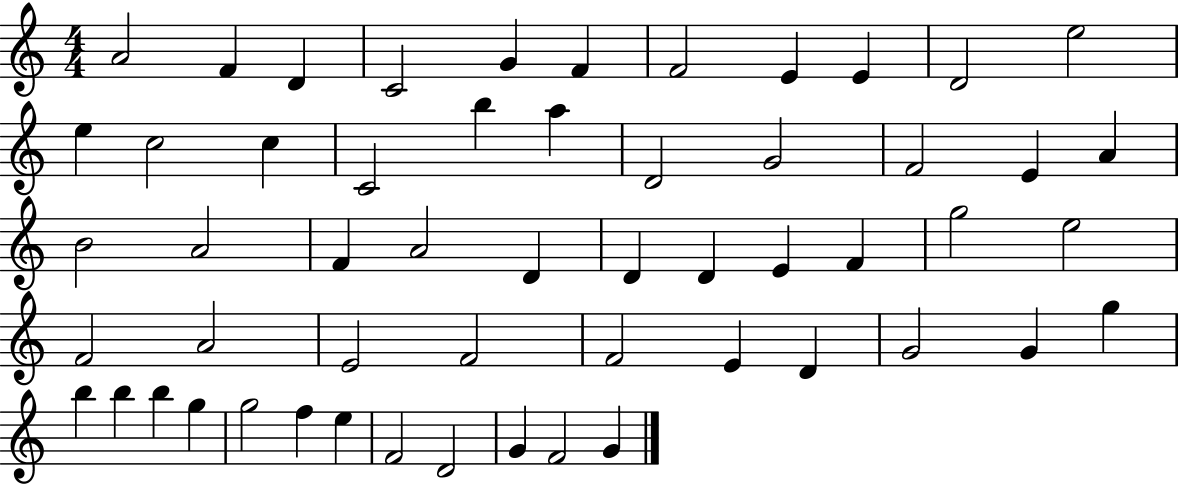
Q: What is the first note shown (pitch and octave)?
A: A4